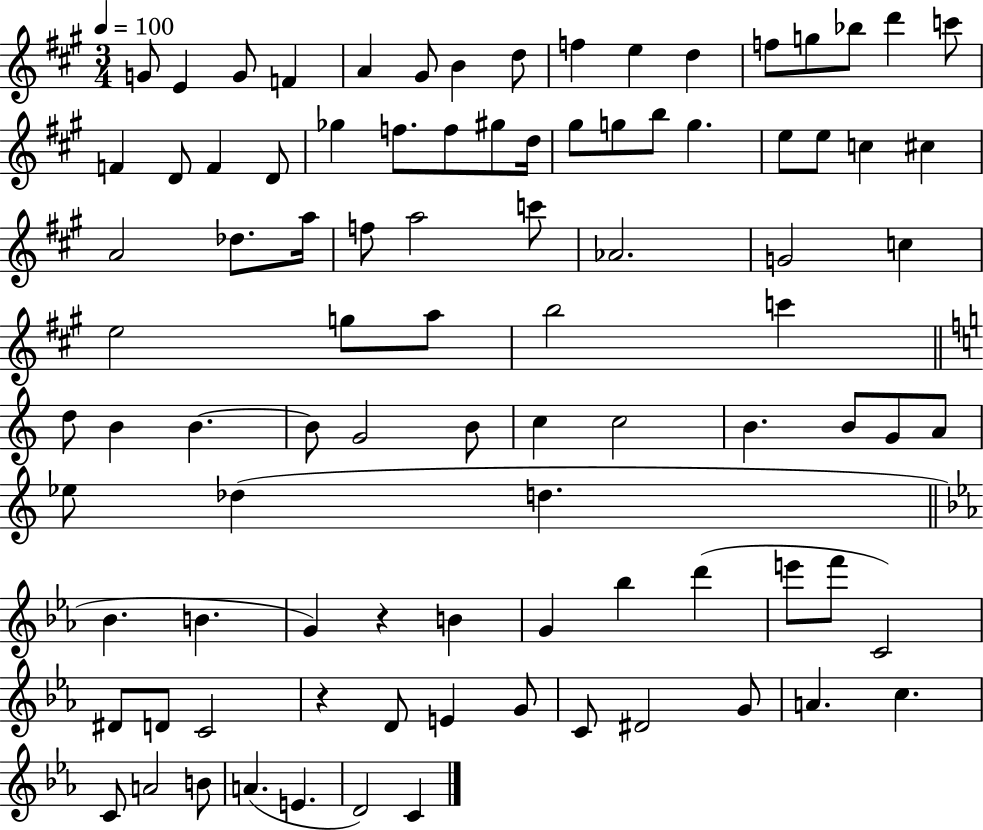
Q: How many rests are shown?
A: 2